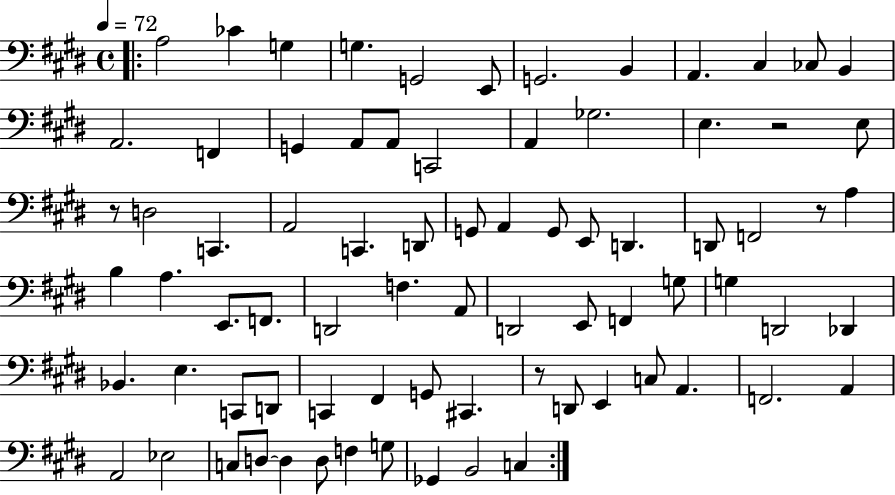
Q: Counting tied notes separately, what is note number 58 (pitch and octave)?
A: D2